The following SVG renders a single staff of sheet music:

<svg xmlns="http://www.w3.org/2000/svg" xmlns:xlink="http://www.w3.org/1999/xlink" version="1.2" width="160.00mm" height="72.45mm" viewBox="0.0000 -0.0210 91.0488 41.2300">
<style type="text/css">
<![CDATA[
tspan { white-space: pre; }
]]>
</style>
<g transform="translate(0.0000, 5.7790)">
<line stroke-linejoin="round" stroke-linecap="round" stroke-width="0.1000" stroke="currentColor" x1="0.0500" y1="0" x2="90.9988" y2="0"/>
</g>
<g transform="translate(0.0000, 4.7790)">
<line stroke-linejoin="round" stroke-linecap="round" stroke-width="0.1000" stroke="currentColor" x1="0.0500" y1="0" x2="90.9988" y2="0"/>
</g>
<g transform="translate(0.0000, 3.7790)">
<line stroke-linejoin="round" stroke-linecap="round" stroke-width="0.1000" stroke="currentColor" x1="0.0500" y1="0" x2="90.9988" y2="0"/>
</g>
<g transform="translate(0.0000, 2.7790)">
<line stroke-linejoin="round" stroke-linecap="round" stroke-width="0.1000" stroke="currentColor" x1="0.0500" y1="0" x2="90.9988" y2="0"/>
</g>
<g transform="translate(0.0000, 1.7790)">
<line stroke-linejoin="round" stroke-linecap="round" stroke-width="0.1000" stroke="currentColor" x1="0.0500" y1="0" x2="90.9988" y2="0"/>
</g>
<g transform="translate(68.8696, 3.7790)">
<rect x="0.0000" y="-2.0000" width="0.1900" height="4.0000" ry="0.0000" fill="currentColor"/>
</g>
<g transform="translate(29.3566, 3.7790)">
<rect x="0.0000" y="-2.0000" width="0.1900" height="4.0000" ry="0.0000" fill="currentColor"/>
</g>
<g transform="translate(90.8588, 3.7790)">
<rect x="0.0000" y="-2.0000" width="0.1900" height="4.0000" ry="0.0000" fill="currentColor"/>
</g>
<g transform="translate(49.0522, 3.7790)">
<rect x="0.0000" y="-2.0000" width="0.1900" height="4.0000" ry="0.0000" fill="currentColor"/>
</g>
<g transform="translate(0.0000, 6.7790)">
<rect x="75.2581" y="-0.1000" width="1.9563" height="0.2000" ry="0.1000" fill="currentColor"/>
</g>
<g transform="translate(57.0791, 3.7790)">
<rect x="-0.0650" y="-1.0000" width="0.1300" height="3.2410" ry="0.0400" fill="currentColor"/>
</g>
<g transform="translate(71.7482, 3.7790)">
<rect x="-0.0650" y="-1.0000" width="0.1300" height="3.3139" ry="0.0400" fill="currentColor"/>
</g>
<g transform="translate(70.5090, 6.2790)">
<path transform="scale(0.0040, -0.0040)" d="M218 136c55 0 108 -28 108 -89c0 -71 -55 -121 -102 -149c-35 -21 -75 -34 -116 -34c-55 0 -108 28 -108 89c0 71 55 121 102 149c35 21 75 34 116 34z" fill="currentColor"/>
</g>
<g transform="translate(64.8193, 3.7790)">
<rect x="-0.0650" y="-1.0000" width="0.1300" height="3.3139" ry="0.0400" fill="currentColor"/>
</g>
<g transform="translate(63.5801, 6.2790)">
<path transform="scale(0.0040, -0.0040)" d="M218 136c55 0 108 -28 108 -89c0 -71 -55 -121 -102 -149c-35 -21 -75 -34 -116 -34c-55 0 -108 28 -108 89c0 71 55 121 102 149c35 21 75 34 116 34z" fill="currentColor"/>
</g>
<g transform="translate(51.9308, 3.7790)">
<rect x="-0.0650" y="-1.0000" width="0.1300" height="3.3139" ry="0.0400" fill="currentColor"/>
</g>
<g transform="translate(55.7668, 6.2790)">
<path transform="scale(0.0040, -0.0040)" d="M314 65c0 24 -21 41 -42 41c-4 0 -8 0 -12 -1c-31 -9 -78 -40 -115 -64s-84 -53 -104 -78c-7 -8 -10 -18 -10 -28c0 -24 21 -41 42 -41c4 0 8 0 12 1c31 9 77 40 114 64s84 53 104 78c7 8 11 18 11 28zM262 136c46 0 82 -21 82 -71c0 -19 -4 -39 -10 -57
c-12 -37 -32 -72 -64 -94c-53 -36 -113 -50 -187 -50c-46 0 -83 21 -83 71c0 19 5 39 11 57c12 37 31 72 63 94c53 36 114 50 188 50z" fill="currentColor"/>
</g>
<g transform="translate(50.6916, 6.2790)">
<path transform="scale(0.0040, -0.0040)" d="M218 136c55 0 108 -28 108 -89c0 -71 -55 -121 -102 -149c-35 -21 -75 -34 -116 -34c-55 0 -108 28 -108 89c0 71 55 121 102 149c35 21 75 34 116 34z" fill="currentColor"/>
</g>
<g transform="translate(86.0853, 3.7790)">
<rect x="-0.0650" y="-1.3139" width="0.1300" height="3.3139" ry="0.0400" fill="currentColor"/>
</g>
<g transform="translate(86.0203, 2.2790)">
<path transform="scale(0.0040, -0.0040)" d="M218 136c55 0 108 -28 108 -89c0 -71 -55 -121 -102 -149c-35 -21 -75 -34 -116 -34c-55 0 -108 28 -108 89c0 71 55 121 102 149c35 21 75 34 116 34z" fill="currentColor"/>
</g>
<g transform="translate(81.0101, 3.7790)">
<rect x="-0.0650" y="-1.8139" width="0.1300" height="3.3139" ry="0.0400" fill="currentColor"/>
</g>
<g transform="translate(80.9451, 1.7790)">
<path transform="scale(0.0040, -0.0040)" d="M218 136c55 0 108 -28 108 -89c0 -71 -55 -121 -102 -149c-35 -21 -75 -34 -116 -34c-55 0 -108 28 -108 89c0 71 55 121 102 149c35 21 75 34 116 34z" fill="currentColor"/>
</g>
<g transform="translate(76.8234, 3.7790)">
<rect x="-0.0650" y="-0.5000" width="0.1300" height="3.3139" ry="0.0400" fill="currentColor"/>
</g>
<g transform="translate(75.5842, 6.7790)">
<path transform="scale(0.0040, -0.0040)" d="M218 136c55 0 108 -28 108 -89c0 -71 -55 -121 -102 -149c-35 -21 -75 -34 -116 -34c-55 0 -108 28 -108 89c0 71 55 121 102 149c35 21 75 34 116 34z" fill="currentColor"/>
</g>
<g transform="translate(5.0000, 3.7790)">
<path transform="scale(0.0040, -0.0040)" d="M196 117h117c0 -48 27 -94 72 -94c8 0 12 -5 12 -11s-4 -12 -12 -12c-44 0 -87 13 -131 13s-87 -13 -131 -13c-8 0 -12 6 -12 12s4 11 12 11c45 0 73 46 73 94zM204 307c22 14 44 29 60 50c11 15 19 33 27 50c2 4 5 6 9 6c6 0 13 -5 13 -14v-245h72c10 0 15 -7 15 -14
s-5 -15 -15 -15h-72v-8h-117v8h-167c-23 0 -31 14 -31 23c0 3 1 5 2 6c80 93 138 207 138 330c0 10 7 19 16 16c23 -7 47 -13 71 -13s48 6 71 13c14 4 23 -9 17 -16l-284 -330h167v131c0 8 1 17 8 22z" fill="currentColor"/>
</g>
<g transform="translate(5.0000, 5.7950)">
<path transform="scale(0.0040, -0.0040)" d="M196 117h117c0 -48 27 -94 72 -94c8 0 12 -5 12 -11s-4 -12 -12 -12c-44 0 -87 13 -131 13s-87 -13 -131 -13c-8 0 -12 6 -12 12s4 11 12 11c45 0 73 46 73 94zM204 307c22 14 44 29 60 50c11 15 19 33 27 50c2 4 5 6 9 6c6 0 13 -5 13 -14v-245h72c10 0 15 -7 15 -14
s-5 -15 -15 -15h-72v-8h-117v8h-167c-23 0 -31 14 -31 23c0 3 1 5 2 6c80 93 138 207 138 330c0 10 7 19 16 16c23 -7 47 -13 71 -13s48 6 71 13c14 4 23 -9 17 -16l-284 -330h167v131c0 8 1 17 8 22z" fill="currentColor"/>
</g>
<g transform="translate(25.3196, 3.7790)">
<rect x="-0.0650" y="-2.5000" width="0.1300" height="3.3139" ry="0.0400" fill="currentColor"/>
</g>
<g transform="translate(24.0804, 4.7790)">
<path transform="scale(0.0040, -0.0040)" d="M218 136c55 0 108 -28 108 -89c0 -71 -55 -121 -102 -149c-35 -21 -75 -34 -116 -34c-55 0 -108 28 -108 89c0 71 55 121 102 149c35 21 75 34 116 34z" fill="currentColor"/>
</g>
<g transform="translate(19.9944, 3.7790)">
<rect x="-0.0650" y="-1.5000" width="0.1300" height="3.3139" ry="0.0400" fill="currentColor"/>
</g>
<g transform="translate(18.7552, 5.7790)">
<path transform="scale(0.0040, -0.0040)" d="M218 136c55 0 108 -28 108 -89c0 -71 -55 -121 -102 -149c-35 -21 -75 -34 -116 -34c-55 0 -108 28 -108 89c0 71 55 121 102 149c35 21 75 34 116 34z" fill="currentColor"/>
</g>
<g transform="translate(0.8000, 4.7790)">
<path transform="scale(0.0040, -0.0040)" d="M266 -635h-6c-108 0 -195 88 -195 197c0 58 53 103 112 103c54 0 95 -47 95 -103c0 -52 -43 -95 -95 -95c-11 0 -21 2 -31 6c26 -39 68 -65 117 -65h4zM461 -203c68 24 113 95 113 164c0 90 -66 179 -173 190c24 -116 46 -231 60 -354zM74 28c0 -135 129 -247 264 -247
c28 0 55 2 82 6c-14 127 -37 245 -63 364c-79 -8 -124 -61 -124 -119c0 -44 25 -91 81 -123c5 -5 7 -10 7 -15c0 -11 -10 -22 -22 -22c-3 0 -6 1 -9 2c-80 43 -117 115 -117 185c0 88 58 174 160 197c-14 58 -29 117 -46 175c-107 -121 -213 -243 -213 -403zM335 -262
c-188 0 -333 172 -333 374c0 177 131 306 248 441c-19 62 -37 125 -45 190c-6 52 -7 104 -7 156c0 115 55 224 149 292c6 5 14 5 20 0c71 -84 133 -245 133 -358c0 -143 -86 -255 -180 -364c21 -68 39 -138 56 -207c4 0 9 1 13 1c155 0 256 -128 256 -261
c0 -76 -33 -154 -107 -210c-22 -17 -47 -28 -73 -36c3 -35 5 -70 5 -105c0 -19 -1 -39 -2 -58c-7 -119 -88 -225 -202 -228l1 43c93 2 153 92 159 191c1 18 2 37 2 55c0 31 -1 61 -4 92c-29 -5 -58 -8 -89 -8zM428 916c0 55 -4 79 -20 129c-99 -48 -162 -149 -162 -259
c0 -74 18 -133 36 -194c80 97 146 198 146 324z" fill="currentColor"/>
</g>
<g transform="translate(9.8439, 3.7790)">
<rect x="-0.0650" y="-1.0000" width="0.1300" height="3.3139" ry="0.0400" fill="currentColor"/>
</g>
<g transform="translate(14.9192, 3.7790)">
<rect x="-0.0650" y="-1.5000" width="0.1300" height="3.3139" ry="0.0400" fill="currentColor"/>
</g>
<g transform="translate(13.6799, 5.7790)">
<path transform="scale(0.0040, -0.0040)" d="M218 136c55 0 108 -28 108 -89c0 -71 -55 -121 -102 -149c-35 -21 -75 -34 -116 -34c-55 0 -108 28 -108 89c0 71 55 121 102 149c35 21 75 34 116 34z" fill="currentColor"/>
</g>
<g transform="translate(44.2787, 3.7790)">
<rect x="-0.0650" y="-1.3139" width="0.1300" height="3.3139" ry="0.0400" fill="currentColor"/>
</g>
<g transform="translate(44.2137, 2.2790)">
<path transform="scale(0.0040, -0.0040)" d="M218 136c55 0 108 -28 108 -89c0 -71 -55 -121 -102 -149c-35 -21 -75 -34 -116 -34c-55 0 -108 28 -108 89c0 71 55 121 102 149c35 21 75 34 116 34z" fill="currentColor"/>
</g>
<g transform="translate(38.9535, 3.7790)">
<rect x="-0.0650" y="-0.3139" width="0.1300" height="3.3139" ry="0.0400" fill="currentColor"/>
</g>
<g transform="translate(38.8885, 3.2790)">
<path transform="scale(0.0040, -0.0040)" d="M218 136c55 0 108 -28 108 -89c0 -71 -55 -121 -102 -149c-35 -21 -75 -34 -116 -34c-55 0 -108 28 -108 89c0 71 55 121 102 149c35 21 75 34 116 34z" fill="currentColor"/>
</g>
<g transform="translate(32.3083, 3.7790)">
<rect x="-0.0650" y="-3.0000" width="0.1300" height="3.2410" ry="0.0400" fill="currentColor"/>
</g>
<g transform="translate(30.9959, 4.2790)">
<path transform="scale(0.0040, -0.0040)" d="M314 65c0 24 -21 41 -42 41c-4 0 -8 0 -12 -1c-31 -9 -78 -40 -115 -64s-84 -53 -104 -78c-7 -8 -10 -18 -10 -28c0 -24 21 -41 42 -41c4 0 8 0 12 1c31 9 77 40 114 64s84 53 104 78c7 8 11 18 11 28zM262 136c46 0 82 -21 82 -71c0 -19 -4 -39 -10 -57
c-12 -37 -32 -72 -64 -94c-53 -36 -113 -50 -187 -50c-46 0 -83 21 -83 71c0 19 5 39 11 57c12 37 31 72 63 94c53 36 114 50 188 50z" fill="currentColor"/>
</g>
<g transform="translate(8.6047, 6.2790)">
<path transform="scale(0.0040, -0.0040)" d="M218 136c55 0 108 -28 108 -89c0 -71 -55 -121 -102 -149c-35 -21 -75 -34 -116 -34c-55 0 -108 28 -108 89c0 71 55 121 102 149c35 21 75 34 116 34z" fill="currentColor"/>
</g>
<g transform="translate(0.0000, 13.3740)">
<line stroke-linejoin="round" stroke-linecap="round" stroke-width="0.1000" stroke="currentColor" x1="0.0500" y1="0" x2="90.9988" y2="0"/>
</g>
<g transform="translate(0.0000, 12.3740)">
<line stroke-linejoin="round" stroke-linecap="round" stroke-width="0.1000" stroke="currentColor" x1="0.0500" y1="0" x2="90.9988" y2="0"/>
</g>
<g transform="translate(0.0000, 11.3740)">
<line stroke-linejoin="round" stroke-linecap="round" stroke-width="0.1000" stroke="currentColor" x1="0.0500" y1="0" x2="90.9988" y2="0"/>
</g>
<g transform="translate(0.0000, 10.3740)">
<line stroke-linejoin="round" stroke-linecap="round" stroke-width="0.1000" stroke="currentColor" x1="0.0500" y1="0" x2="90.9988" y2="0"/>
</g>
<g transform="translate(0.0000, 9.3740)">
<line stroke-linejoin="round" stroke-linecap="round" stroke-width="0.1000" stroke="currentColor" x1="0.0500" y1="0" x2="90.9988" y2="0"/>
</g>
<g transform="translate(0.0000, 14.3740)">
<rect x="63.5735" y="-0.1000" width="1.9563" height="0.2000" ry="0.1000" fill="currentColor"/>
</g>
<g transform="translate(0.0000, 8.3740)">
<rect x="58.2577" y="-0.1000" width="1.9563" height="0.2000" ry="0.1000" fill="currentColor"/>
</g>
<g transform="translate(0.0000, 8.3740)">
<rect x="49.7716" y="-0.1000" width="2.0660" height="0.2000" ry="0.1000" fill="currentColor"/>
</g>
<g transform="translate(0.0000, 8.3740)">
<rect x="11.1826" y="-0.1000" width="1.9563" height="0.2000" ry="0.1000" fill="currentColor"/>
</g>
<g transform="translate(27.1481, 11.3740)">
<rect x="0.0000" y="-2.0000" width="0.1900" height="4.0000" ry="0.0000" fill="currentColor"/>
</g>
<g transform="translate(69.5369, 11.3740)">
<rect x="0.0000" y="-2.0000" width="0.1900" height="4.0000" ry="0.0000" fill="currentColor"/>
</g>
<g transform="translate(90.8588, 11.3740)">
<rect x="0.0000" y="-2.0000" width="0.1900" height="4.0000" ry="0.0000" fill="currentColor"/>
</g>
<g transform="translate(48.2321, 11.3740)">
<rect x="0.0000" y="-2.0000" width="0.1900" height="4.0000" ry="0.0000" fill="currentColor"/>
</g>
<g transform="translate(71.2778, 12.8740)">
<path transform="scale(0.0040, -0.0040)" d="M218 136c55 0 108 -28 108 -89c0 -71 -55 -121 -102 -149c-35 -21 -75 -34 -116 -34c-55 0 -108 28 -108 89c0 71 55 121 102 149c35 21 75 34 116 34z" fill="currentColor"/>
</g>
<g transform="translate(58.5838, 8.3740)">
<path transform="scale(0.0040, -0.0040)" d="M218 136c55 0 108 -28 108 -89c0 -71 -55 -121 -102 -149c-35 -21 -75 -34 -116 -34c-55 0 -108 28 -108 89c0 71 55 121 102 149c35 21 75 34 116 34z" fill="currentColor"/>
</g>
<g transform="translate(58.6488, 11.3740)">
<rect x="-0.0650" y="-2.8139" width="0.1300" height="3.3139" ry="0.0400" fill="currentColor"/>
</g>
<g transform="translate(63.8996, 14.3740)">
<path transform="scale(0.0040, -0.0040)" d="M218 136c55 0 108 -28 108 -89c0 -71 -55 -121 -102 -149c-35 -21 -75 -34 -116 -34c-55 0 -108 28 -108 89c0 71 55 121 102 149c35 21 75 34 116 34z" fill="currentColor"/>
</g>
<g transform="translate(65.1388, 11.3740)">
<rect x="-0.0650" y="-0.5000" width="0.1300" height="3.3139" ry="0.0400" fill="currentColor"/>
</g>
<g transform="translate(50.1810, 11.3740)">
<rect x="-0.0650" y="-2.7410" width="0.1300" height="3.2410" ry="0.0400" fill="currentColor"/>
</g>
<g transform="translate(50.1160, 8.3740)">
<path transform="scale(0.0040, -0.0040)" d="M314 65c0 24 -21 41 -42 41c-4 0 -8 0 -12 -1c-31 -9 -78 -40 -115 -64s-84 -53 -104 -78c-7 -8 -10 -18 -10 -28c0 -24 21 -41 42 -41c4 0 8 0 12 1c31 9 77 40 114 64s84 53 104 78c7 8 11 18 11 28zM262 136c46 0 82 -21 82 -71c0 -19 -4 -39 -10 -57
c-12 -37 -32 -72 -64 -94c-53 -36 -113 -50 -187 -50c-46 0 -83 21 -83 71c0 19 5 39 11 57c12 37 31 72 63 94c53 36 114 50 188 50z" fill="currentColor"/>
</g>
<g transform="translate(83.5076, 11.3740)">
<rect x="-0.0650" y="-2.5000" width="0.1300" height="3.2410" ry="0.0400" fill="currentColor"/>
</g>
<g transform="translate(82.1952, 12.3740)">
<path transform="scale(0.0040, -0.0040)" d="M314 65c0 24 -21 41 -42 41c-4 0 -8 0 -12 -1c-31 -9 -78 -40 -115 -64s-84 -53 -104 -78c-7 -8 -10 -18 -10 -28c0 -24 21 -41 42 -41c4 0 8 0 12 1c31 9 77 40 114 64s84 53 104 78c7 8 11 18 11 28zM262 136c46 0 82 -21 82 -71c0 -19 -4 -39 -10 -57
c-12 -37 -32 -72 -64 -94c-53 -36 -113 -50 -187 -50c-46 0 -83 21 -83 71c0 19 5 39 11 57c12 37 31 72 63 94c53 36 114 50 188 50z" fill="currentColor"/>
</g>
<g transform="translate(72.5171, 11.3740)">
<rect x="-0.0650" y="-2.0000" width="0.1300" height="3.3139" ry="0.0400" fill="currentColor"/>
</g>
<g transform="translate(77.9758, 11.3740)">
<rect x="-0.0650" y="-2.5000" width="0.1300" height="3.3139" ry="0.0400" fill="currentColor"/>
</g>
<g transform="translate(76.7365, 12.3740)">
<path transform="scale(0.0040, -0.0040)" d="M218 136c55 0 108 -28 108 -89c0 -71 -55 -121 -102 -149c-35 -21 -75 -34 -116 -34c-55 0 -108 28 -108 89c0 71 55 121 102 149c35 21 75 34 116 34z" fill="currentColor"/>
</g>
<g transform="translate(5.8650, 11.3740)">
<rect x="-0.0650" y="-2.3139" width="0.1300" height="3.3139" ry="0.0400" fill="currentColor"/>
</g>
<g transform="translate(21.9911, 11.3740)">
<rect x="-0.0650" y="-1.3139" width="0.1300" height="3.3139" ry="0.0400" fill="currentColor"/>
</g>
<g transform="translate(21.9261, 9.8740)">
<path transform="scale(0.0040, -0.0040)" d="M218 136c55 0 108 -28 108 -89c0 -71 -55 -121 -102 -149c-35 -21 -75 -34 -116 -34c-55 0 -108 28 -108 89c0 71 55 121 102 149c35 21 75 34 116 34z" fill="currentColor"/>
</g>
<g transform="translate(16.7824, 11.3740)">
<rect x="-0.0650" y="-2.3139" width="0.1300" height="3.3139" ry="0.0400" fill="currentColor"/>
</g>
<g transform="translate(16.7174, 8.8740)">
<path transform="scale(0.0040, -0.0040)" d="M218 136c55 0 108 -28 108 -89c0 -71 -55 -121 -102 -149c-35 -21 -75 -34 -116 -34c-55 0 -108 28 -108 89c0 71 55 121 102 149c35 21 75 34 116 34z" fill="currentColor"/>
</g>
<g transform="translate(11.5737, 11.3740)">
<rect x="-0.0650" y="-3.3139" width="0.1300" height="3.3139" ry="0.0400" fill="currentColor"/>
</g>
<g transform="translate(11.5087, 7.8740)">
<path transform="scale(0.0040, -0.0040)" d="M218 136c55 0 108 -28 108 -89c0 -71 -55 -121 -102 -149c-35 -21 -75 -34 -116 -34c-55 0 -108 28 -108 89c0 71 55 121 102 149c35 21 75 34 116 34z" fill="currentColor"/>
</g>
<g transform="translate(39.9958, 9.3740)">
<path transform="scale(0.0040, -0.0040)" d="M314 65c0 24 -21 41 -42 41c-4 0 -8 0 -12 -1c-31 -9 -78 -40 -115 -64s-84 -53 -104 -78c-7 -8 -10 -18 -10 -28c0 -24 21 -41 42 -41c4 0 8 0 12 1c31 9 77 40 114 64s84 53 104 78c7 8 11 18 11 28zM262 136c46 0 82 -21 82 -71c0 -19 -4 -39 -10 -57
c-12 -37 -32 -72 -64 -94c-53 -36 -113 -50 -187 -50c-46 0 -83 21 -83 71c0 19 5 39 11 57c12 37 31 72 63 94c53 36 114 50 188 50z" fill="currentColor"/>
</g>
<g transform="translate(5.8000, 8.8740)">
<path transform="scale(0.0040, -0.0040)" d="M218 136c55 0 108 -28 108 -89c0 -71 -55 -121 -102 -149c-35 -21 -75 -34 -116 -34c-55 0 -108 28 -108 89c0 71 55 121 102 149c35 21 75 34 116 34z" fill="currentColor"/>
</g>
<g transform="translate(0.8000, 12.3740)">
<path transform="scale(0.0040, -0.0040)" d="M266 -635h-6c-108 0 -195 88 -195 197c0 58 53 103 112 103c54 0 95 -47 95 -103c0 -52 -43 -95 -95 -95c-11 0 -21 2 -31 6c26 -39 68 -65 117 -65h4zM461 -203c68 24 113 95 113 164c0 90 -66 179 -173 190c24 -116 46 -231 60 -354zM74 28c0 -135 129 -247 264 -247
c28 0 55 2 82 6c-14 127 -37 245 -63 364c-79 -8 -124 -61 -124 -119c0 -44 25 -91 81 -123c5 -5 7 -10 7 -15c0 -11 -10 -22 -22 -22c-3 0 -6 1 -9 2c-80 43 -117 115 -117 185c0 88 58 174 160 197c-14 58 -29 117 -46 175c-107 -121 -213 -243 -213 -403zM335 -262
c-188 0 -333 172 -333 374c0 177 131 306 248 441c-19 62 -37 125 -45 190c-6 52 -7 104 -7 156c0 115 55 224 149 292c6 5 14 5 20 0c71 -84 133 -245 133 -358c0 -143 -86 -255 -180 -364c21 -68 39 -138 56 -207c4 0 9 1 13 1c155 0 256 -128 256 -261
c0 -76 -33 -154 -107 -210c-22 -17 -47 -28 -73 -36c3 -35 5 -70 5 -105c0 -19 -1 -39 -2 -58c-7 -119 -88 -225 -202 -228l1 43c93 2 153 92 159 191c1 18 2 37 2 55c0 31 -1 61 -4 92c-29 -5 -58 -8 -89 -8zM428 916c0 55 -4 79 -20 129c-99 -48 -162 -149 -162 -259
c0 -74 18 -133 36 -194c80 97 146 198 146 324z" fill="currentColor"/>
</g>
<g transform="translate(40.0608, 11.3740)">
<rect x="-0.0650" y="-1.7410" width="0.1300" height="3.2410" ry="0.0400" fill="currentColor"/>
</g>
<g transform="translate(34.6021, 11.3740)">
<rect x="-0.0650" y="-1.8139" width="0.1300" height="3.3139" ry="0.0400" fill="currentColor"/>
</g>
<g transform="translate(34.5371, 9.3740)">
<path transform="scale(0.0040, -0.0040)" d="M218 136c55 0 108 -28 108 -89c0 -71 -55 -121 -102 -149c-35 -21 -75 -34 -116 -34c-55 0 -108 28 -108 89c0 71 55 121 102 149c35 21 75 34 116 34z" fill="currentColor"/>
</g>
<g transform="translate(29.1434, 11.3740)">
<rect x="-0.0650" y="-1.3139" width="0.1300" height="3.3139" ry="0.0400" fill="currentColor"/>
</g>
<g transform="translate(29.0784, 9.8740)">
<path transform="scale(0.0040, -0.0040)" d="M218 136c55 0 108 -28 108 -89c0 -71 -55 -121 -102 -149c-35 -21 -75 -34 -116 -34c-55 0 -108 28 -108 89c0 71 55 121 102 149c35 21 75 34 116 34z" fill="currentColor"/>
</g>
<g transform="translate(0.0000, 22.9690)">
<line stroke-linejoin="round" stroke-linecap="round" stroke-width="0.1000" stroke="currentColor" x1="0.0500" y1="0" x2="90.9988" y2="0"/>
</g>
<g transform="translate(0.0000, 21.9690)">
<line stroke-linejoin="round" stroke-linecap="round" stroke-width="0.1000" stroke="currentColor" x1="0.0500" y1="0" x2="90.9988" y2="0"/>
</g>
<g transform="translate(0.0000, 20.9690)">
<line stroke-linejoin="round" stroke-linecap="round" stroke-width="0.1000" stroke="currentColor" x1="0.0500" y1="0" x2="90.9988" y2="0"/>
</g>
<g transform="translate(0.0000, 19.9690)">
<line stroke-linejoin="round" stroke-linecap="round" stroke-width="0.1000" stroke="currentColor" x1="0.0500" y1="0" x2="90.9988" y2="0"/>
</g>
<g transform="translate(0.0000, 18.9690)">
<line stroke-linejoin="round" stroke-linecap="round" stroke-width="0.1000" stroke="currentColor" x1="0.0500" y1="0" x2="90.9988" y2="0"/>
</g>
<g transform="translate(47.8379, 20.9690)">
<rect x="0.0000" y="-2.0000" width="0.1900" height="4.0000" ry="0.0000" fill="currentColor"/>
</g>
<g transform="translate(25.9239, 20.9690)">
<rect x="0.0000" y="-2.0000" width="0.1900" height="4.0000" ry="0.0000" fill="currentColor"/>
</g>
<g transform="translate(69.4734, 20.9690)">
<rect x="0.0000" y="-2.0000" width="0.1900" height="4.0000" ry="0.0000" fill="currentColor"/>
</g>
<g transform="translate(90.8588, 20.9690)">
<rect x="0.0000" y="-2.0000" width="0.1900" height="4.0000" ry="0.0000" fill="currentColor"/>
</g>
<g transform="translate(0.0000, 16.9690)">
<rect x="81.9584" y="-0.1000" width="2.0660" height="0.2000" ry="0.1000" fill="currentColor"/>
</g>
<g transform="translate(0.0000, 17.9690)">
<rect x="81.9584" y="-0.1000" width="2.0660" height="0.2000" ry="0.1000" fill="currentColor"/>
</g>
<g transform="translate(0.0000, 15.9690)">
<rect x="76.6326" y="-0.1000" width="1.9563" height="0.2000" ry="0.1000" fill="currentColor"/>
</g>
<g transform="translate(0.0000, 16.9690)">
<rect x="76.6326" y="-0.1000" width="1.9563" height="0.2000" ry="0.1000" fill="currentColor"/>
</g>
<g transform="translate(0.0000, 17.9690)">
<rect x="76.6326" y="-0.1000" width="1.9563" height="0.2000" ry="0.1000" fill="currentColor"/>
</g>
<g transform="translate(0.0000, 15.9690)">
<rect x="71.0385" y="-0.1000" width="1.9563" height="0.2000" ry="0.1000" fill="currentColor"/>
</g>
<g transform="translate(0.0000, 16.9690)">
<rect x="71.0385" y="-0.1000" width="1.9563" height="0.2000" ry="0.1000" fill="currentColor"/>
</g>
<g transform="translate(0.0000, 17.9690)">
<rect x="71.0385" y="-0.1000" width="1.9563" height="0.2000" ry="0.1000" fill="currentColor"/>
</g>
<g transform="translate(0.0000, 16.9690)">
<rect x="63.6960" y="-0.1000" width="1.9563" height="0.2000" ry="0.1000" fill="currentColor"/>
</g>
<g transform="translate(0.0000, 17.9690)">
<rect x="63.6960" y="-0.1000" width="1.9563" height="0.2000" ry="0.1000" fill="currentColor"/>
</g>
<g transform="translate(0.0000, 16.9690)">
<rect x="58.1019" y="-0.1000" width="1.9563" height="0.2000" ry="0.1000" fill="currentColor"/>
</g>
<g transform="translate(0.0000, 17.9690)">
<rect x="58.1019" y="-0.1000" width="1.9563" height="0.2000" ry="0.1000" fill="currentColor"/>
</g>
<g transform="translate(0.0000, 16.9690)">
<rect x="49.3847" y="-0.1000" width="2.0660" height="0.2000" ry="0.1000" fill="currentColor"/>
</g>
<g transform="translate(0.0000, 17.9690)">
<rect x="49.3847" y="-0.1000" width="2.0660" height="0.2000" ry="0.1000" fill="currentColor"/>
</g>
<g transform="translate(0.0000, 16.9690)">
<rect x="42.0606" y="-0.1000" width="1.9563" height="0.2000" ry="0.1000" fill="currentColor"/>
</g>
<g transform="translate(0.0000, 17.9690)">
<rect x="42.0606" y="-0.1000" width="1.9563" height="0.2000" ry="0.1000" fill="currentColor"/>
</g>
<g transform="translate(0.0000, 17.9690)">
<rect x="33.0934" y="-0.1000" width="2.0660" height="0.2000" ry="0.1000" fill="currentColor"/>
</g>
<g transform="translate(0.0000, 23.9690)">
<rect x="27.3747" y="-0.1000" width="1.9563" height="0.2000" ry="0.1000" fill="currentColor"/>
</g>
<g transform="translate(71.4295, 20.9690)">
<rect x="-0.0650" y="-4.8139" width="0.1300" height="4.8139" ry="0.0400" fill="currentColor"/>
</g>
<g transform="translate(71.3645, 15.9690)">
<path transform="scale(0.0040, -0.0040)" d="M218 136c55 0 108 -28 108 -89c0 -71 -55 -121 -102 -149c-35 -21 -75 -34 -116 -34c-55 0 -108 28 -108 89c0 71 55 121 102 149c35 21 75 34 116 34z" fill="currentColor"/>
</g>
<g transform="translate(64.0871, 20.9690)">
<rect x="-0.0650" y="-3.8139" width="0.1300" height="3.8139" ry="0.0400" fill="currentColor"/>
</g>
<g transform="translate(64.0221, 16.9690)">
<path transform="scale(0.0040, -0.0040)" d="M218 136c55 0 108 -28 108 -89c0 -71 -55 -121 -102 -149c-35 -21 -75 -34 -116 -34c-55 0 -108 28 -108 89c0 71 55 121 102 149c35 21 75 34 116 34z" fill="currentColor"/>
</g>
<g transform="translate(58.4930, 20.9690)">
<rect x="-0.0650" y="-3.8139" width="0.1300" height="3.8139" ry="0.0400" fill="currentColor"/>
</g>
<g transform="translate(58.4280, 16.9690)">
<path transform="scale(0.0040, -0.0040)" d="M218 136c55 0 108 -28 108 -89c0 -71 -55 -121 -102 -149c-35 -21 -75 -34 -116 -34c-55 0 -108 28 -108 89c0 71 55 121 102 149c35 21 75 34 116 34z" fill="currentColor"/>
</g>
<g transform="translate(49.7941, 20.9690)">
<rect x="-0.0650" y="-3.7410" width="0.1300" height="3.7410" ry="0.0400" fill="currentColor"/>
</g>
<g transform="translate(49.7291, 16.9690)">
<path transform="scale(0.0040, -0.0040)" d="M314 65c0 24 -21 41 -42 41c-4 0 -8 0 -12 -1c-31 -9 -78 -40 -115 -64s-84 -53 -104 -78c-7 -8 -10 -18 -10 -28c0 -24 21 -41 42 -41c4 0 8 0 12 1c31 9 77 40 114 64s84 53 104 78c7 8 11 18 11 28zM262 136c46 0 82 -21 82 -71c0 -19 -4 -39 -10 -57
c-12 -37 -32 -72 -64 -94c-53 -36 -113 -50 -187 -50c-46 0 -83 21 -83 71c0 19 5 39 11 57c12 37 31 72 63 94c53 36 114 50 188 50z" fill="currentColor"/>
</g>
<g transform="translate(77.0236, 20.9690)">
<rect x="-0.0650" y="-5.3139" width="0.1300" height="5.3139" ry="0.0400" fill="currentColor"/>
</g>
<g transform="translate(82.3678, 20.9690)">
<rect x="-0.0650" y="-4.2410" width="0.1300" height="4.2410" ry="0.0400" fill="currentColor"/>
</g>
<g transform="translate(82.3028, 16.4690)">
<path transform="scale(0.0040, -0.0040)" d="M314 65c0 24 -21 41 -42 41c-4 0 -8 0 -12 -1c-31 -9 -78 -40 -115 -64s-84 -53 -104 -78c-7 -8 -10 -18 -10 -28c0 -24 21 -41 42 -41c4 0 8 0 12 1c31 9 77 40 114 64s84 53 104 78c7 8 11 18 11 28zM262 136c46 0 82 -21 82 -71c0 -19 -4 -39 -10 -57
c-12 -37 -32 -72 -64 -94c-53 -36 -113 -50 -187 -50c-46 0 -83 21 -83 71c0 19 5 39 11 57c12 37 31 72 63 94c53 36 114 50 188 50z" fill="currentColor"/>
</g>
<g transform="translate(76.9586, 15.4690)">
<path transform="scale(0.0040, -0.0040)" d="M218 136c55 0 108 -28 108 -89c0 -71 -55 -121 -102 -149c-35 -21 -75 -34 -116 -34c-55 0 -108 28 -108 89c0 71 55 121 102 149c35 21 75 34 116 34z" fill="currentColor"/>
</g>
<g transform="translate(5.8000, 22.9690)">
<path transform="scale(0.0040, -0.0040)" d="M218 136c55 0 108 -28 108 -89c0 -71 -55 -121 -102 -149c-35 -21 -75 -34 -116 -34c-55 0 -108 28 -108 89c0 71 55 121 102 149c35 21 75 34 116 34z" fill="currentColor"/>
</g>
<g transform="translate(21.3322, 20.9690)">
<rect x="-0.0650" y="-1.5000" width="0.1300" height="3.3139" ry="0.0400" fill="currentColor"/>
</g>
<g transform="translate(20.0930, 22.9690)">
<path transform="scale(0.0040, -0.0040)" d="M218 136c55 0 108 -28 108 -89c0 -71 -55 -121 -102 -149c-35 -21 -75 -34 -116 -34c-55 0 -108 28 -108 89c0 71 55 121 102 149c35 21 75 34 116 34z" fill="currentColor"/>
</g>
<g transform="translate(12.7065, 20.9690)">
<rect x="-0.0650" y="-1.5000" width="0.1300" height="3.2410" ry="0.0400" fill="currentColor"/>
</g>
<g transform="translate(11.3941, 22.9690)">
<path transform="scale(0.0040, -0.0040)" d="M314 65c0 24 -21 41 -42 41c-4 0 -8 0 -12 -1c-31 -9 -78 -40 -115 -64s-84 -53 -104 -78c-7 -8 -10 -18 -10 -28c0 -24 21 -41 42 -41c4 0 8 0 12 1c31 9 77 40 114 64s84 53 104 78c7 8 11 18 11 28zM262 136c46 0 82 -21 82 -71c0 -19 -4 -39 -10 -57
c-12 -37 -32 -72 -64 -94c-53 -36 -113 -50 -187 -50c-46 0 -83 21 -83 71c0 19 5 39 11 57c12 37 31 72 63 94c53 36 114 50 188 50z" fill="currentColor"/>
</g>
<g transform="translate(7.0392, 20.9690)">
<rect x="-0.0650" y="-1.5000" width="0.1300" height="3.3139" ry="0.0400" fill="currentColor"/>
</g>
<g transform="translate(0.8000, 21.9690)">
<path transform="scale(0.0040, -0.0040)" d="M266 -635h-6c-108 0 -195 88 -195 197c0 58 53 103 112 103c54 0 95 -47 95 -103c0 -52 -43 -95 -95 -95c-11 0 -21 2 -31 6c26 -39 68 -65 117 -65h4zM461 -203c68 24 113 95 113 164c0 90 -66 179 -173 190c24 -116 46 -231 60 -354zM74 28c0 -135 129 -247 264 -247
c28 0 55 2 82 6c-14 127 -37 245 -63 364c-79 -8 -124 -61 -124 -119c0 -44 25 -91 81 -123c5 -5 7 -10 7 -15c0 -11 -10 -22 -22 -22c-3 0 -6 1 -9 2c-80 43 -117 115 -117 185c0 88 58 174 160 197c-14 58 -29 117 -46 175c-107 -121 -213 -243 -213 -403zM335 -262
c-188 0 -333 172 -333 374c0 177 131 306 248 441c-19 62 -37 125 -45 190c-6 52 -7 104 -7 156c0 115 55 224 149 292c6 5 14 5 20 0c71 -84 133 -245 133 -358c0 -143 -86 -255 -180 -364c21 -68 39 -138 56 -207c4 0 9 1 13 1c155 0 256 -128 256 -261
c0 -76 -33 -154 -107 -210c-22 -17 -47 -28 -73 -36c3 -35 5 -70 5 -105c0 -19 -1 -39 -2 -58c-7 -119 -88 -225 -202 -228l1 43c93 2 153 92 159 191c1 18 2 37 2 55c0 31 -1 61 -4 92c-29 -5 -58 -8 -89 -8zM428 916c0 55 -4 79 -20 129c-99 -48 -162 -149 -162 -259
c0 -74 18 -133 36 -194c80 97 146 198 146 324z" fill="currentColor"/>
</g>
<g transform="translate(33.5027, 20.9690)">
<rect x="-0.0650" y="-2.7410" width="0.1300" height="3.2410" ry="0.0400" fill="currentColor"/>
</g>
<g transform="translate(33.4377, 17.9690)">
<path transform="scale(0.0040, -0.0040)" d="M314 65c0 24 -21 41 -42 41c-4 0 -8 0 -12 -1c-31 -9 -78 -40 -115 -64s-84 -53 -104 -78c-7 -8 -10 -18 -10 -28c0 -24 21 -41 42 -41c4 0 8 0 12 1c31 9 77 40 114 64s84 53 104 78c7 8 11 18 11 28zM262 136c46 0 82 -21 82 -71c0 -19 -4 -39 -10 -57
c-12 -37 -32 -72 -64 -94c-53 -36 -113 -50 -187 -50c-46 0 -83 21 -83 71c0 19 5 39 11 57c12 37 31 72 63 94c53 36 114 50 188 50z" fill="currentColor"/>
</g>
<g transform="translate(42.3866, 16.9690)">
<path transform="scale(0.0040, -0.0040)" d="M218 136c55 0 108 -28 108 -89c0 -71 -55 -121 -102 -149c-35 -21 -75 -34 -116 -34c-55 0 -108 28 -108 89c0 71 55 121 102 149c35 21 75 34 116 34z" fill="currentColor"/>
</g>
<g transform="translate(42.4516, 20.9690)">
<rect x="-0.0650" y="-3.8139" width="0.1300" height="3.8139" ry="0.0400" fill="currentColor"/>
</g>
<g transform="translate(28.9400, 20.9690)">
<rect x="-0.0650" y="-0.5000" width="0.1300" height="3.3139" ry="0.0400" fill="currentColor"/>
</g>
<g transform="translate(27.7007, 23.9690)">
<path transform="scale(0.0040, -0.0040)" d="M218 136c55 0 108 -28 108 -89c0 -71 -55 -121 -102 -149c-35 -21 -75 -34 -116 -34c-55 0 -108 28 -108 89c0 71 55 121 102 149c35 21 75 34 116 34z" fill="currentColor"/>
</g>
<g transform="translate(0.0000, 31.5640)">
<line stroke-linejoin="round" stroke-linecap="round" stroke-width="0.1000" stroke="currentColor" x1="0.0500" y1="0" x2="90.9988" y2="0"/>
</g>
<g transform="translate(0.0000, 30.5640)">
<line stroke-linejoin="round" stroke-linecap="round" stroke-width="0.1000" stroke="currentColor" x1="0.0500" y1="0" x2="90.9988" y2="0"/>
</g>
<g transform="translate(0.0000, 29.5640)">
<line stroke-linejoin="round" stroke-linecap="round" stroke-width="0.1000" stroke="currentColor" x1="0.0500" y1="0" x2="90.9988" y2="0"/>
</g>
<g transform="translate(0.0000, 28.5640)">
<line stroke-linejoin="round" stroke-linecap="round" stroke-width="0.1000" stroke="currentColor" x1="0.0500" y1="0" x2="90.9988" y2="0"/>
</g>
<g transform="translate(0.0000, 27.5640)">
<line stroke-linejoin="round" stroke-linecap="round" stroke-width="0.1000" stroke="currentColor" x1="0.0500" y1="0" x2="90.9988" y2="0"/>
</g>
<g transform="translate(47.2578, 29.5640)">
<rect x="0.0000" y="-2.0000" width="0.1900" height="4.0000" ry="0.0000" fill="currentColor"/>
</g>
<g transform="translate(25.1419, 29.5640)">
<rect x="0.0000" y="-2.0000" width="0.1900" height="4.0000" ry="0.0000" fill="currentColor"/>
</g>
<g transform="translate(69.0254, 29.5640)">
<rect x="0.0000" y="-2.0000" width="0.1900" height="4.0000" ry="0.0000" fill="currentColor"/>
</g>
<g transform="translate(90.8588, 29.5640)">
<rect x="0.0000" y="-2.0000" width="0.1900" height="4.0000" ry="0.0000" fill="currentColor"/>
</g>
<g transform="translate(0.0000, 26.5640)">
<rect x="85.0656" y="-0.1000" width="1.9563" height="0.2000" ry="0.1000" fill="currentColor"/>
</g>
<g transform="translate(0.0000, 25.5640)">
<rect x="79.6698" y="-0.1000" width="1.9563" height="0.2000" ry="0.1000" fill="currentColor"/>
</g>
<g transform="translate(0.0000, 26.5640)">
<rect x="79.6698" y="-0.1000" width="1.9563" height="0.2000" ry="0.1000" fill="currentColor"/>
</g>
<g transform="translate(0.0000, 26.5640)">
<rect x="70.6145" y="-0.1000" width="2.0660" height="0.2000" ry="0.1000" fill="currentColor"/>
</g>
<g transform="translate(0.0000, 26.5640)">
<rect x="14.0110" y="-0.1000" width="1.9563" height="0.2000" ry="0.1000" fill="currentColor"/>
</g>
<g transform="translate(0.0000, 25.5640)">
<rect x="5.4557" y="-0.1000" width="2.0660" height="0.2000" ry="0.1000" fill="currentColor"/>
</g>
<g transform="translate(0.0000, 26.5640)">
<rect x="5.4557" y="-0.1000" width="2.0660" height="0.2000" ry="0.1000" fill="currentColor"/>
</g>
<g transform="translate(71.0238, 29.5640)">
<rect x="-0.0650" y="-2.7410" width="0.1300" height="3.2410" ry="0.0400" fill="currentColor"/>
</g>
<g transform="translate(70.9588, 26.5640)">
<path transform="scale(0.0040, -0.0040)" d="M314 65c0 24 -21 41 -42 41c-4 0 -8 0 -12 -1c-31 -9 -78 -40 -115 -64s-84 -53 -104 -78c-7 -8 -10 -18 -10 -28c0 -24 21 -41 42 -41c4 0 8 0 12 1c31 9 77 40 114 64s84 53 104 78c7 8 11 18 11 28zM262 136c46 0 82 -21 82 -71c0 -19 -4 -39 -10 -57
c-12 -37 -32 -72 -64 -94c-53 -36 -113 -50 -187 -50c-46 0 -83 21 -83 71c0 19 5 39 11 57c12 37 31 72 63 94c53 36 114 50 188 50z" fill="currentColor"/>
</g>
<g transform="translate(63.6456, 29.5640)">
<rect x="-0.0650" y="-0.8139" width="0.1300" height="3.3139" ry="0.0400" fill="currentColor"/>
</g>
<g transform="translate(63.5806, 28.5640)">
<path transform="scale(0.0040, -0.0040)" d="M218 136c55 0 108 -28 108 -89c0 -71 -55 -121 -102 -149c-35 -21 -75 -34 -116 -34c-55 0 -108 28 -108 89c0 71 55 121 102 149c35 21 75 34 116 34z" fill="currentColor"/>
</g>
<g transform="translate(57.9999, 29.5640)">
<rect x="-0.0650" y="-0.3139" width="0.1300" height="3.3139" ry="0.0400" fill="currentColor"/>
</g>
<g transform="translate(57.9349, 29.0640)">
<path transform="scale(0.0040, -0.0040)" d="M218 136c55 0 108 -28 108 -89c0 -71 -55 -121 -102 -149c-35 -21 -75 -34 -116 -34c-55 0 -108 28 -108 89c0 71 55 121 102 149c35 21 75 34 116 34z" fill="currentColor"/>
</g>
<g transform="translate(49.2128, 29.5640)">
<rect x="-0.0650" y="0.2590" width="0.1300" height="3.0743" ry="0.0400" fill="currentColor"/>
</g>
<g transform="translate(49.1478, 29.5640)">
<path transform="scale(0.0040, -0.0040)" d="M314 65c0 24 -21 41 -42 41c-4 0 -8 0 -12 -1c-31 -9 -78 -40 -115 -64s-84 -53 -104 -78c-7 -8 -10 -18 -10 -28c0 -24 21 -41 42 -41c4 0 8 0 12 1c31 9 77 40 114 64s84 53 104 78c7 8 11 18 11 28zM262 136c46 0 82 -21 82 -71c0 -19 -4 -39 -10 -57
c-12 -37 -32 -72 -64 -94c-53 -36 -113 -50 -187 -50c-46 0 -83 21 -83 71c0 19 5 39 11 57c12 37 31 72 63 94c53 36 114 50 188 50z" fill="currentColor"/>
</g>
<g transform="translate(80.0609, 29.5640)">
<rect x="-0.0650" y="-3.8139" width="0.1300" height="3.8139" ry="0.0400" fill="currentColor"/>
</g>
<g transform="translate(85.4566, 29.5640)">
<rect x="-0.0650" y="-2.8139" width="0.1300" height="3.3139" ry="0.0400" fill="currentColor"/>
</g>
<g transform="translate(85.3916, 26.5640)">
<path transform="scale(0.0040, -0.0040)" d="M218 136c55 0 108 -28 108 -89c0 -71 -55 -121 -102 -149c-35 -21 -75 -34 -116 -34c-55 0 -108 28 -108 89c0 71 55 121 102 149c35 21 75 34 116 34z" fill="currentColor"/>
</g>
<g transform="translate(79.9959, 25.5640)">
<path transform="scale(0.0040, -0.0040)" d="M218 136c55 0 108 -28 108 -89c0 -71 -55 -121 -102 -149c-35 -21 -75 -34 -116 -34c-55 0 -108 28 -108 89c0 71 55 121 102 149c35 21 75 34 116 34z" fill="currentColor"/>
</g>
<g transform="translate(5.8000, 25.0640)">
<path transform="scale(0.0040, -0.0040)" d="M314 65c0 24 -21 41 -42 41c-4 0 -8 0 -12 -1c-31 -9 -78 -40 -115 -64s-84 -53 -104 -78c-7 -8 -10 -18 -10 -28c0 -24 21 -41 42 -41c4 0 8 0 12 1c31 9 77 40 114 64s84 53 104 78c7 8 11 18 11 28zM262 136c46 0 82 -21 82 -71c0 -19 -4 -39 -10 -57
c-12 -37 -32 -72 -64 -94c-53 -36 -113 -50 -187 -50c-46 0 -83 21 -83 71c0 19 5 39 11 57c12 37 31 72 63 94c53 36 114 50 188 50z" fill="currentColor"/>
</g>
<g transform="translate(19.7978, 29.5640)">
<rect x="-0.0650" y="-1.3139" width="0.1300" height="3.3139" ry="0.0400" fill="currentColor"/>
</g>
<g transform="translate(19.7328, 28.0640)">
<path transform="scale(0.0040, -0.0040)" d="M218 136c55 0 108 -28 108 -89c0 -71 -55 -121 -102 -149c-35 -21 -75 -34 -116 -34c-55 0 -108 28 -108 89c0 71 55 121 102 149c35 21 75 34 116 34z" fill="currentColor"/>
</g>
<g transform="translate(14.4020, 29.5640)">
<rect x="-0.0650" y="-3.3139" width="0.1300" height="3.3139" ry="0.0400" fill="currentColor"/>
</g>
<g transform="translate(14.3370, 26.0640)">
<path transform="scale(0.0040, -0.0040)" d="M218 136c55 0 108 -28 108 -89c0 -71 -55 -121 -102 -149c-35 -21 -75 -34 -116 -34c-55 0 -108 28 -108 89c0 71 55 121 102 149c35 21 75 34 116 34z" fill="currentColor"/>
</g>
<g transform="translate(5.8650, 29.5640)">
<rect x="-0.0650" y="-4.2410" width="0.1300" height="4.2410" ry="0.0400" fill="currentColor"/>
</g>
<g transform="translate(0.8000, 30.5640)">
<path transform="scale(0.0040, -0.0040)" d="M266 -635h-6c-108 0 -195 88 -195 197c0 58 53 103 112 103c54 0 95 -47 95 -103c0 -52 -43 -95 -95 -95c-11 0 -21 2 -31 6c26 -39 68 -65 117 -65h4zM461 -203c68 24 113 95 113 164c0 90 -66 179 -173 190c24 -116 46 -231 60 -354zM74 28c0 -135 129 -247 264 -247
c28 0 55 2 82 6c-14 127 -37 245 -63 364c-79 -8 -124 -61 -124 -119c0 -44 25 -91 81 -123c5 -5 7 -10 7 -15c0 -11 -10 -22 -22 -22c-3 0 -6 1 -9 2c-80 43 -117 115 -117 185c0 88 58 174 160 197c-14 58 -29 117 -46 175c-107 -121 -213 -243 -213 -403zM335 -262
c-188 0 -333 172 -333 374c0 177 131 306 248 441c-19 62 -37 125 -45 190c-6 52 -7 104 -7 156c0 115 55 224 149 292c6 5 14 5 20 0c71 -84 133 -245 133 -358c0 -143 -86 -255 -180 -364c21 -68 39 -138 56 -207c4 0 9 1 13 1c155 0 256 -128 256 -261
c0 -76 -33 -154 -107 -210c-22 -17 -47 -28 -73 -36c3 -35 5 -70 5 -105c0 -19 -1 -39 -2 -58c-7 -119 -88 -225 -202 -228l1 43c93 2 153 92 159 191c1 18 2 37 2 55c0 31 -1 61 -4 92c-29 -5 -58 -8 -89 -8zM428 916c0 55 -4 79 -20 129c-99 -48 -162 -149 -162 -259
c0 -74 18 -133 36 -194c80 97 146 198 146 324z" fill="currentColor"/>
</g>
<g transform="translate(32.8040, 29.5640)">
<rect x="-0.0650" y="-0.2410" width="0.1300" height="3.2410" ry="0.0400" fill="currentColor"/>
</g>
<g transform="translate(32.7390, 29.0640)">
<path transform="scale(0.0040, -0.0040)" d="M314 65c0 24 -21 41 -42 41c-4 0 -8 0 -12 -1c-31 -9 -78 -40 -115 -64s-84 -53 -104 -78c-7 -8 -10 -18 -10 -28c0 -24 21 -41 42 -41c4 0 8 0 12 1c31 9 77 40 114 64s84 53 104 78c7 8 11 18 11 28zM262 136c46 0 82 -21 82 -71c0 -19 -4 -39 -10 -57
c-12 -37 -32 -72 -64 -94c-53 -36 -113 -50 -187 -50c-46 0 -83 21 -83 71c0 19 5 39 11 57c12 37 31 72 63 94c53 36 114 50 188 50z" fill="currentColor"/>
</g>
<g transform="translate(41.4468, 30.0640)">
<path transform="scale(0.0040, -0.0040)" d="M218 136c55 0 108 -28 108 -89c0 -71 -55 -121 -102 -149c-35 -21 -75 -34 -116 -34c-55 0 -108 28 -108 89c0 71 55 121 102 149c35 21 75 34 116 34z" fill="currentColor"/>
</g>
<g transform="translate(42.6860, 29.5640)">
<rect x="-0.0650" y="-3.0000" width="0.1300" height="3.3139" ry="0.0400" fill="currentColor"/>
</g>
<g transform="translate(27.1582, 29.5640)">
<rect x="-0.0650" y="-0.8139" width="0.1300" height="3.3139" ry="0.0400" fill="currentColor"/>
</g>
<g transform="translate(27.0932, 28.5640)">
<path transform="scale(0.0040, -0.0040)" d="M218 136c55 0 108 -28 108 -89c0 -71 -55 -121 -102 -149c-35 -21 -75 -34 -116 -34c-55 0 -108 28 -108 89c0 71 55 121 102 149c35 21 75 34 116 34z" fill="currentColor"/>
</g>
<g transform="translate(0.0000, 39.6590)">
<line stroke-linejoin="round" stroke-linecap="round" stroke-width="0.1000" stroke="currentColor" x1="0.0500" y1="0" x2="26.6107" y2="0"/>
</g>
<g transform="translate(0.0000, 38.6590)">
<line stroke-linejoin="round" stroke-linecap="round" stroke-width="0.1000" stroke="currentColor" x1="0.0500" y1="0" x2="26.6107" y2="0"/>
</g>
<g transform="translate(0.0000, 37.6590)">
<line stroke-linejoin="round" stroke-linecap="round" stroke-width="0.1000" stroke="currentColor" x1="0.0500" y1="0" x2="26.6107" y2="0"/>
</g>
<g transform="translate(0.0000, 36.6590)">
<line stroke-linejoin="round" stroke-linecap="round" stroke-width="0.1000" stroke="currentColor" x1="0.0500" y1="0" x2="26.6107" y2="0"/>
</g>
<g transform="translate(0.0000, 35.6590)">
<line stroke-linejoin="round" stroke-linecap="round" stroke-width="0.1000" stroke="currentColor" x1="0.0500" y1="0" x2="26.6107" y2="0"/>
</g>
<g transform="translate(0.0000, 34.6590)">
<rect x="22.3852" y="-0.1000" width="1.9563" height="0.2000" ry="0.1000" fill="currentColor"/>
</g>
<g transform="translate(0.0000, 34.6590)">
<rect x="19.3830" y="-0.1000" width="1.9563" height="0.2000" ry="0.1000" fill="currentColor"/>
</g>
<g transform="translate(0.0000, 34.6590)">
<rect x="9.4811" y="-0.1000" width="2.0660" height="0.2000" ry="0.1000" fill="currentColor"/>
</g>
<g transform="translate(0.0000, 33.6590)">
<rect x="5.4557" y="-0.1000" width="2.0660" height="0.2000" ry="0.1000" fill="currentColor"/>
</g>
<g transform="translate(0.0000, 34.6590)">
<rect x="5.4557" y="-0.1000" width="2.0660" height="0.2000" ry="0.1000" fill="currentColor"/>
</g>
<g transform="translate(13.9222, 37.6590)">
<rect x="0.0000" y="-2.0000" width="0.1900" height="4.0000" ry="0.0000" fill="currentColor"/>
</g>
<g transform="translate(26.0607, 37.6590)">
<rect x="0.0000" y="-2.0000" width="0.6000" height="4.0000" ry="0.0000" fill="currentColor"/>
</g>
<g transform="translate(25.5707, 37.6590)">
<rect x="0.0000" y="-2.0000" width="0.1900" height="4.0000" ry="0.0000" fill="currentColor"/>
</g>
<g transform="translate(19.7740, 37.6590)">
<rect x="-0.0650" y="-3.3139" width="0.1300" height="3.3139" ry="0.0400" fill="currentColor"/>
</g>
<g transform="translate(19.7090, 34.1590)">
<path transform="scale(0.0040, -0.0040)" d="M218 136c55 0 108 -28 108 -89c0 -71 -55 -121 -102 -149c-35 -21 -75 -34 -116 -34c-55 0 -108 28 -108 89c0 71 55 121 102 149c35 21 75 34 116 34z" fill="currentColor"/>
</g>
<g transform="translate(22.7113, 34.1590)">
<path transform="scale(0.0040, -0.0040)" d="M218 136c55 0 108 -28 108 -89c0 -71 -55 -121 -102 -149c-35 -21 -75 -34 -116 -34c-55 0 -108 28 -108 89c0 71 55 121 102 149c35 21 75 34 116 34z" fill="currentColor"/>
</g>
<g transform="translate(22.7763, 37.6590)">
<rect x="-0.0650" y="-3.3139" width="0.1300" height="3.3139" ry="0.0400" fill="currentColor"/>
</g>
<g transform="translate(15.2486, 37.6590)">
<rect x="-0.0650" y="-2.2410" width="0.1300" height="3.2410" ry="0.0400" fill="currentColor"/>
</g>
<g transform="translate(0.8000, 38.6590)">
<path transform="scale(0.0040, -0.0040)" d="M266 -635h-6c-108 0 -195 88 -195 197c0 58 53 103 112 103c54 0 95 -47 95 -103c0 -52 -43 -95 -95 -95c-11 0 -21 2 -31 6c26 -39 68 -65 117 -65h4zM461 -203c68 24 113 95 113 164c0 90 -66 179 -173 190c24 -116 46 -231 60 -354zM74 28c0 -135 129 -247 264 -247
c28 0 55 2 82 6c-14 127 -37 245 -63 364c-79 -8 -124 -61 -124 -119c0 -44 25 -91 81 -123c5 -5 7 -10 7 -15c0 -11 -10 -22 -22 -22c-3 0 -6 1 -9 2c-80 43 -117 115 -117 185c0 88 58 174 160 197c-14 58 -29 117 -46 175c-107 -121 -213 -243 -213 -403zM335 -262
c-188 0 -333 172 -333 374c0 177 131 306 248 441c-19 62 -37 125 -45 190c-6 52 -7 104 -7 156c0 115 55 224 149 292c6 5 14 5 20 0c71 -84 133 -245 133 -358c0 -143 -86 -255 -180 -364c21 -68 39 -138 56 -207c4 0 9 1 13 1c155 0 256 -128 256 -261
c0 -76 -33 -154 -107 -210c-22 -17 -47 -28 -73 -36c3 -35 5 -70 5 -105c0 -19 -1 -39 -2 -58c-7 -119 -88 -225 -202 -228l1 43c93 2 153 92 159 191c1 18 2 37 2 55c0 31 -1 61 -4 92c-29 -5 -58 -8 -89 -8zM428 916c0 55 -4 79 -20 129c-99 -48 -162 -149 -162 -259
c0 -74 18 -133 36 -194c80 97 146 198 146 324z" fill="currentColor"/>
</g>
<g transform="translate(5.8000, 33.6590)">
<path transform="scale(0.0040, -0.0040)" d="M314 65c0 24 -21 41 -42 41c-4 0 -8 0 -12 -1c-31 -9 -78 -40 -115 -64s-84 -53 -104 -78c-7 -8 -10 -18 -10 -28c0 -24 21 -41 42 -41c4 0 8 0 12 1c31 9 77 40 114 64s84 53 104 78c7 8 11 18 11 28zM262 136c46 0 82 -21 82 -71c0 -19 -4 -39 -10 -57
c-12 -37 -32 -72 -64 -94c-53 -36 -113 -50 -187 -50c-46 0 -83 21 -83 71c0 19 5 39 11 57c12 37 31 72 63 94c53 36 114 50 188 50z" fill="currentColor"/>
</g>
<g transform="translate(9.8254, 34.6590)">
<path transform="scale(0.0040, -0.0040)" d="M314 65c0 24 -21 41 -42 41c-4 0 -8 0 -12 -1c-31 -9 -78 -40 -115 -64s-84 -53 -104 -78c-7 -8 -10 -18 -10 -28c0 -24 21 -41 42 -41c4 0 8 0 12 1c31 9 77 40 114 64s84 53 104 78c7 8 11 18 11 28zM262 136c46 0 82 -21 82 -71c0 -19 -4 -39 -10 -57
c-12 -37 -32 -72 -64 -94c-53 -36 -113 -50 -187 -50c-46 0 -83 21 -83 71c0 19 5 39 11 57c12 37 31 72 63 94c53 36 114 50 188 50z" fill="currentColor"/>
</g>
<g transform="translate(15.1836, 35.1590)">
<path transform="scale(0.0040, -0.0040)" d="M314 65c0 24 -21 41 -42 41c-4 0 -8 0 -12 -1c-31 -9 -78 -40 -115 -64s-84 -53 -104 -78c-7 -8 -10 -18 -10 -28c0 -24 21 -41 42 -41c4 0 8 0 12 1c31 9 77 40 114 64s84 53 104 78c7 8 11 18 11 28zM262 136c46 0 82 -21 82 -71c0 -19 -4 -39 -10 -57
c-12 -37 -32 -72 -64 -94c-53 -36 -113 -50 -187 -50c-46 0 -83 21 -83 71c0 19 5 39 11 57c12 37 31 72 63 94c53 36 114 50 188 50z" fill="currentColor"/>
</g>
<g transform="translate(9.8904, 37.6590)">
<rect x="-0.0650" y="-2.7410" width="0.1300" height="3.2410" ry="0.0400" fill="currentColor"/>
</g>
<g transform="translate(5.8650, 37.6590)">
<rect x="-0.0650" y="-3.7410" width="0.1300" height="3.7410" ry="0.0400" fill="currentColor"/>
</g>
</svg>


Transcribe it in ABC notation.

X:1
T:
M:4/4
L:1/8
K:C
D2 E2 E2 G2 | A4 c2 e2 | D2 D4 D2 | D2 C2 f2 e2 |
g2 b2 g2 e2 | e2 f2 f4 | a4 a2 C2 | F2 G2 G4 |
E2 E4 E2 | C2 a4 c'2 | c'4 c'2 c'2 | e'2 f'2 d'4 |
d'4 b2 e2 | d2 c4 A2 | B4 c2 d2 | a4 c'2 a2 |
c'4 a4 | g4 b2 b2 |]